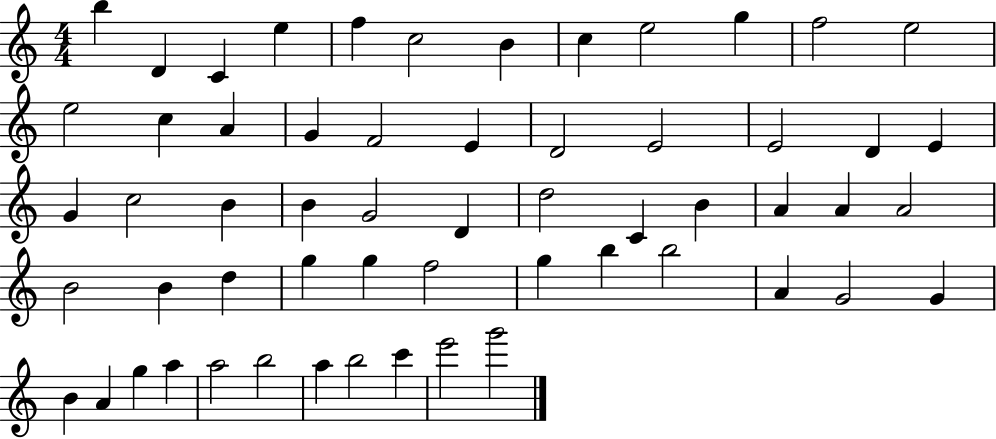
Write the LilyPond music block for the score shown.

{
  \clef treble
  \numericTimeSignature
  \time 4/4
  \key c \major
  b''4 d'4 c'4 e''4 | f''4 c''2 b'4 | c''4 e''2 g''4 | f''2 e''2 | \break e''2 c''4 a'4 | g'4 f'2 e'4 | d'2 e'2 | e'2 d'4 e'4 | \break g'4 c''2 b'4 | b'4 g'2 d'4 | d''2 c'4 b'4 | a'4 a'4 a'2 | \break b'2 b'4 d''4 | g''4 g''4 f''2 | g''4 b''4 b''2 | a'4 g'2 g'4 | \break b'4 a'4 g''4 a''4 | a''2 b''2 | a''4 b''2 c'''4 | e'''2 g'''2 | \break \bar "|."
}